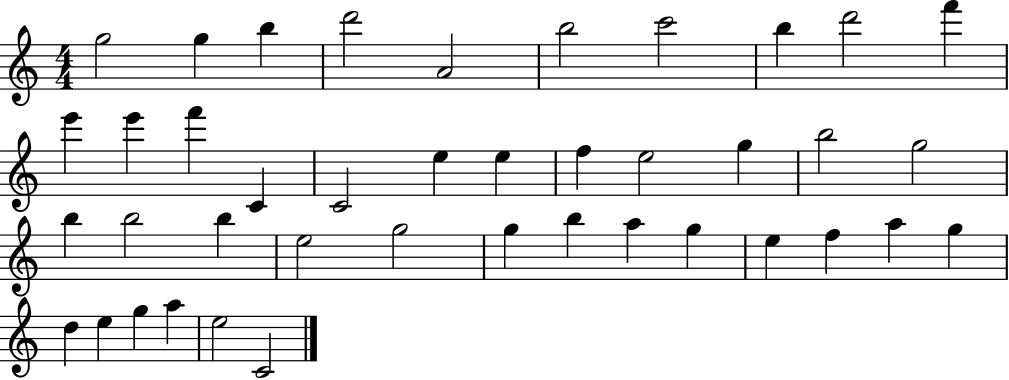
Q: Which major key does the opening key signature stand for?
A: C major